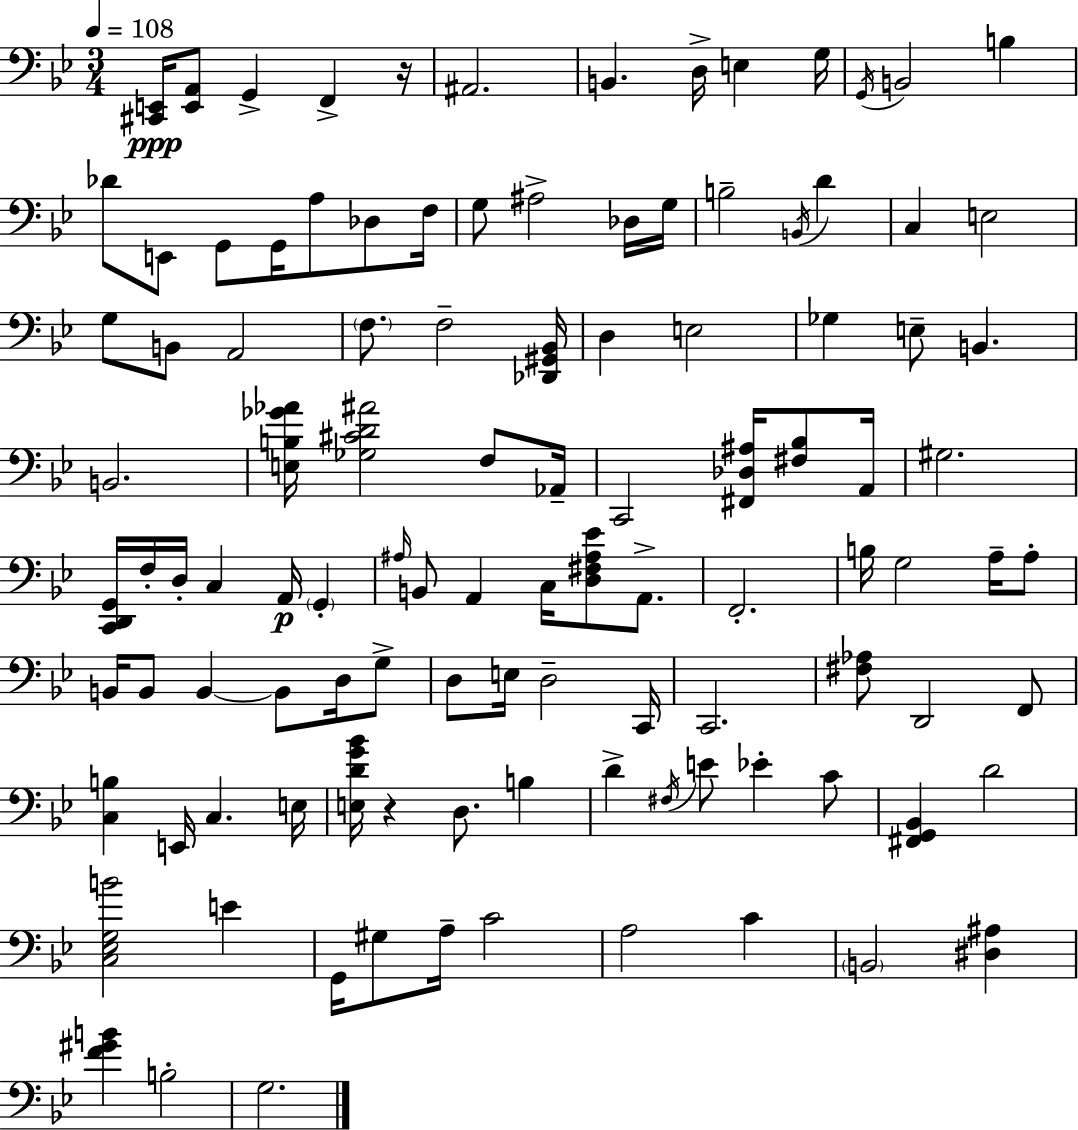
{
  \clef bass
  \numericTimeSignature
  \time 3/4
  \key bes \major
  \tempo 4 = 108
  <cis, e,>16\ppp <e, a,>8 g,4-> f,4-> r16 | ais,2. | b,4. d16-> e4 g16 | \acciaccatura { g,16 } b,2 b4 | \break des'8 e,8 g,8 g,16 a8 des8 f16 | g8 ais2-> des16 g16 | b2-- \acciaccatura { b,16 } d'4 | c4 e2 | \break g8 b,8 a,2 | \parenthesize f8. f2-- <des, gis, bes,>16 | d4 e2 | ges4 e8-- b,4. | \break b,2. | <e b ges' aes'>16 <ges cis' d' ais'>2 f8 aes,16-- | c,2 <fis, des ais>16 <fis bes>8 a,16 | gis2. | \break <c, d, g,>16 f16-. d16-. c4 a,16\p \parenthesize g,4-. | \grace { ais16 } b,8 a,4 c16 <d fis ais ees'>8 a,8.-> | f,2.-. | b16 g2 a16-- a8-. | \break b,16 b,8 b,4~ b,8 d16 g8-> | d8 e16 d2-- c,16 | c,2. | <fis aes>8 d,2 f,8 | \break <c b>4 e,16 c4. e16 | <e d' g' bes'>16 r4 d8. b4 | d'4-> \acciaccatura { fis16 } e'8 ees'4-. c'8 | <fis, g, bes,>4 d'2 | \break <c ees g b'>2 e'4 | g,16 gis8 a16-- c'2 | a2 c'4 | \parenthesize b,2 <dis ais>4 | \break <f' gis' b'>4 b2-. | g2. | \bar "|."
}